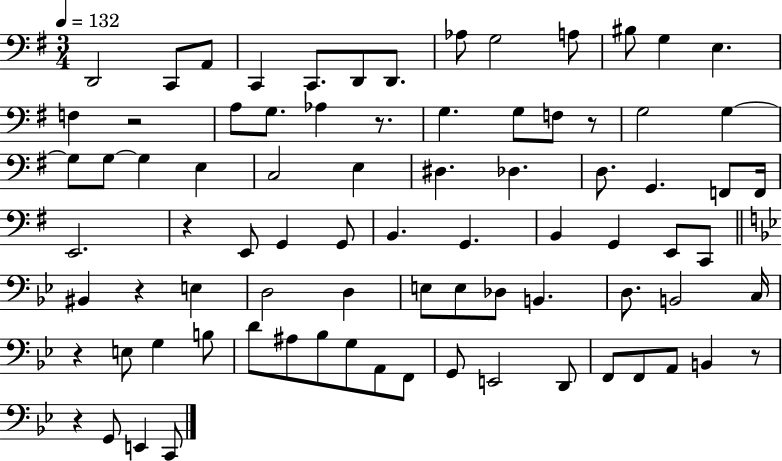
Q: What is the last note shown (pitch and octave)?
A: C2